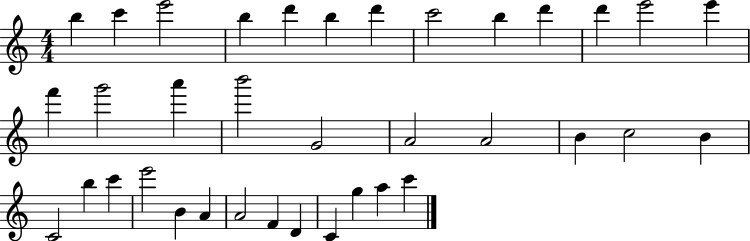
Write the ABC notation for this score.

X:1
T:
M:4/4
L:1/8
K:C
b2 c'2 e'4 | b2 d'2 b2 d'2 | c'4 b2 d'2 | d'2 e'4 e'2 |
f'2 g'4 a'2 | b'4 G4 | A4 A4 | B2 c4 B2 |
C4 b2 c'2 | e'4 B2 A2 | A4 F2 D2 | C2 g2 a2 c'2 |]